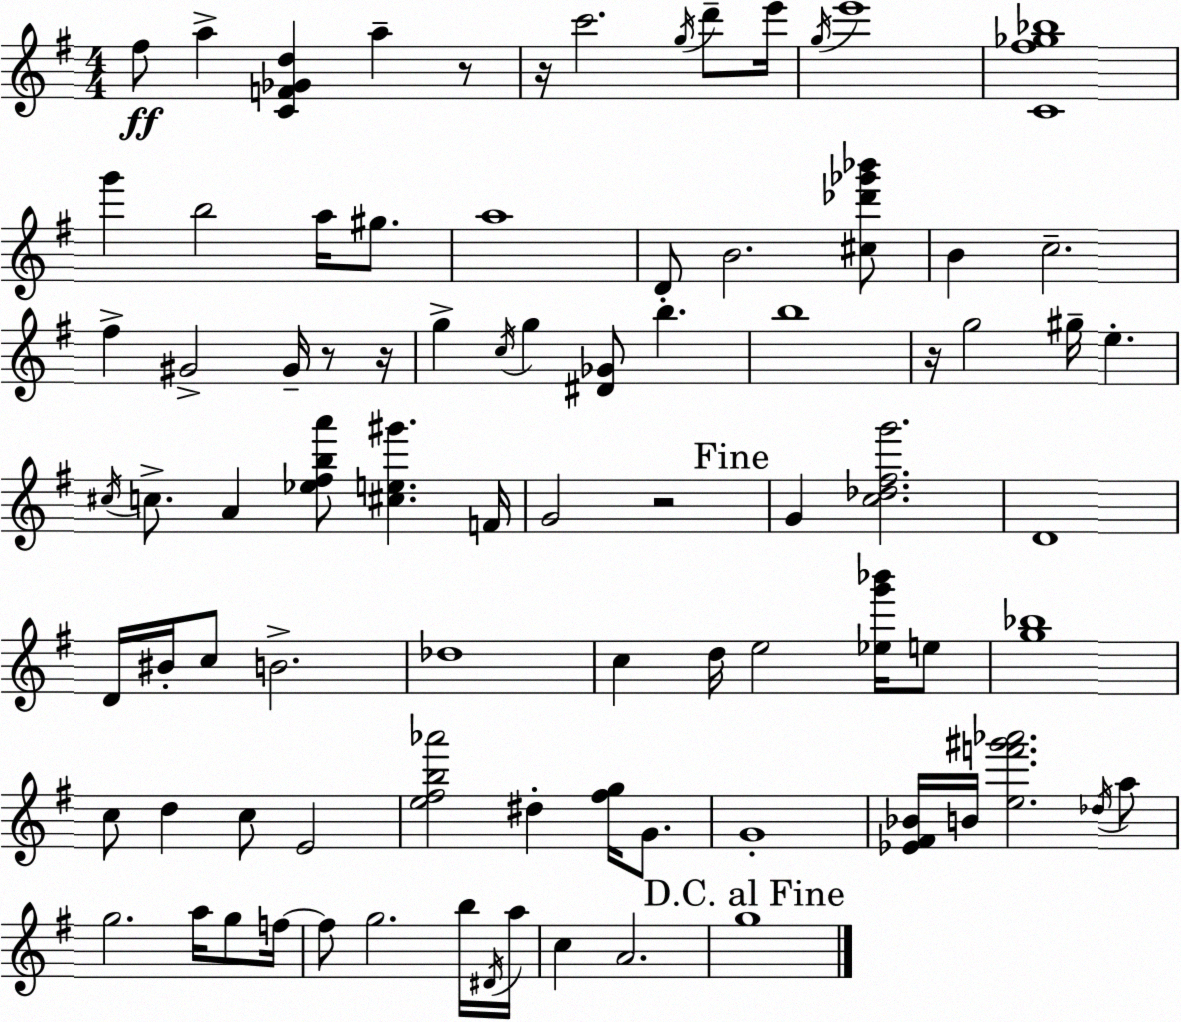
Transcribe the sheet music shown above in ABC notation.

X:1
T:
M:4/4
L:1/8
K:Em
!ff!f !accent!a2 [C=F_Gd]2 !tenuto!a2 z | z/2 c'6 {/g/2} !tenuto!d' e'/2 | {/g/2} e'8 | [Cf_g_b]8 |
g'2 b4 a/2 ^g3/2 | a8 | .D B6 [^c_d'_g'_b'] | B2 !tenuto!c6 |
!accent!f2 !accent!^G4 !tenuto!^G/2 z z/2 | !accent!g2 {/c/2} g2 [^D_G] b3 | b8 | z/2 g4 !tenuto!^g/2 .e3 |
{/^c/2} !accent!=c3/2 A2 [_efba'] [^c=e^g']3 =F/2 | G4 z4 "^Fine"| G2 [c_dfg']6 | D8 |
D/2 .^B/2 c !accent!=B6 | _d8 | c2 d/2 e4 [_eg'_b']/2 =e | [g_b]8 |
c d2 c E4 | [efb_a']4 .^d2 [fg]/2 G3/2 | .G8 | [_EF_B]/2 =B/2 [=e=f'^g'_a']6 {/_d/2} =a |
g6 a/2 g =f/2- | =f g6 b/2 {/^D/2} a/2 | c2 A6 | g8 "^D.C. al Fine"|]